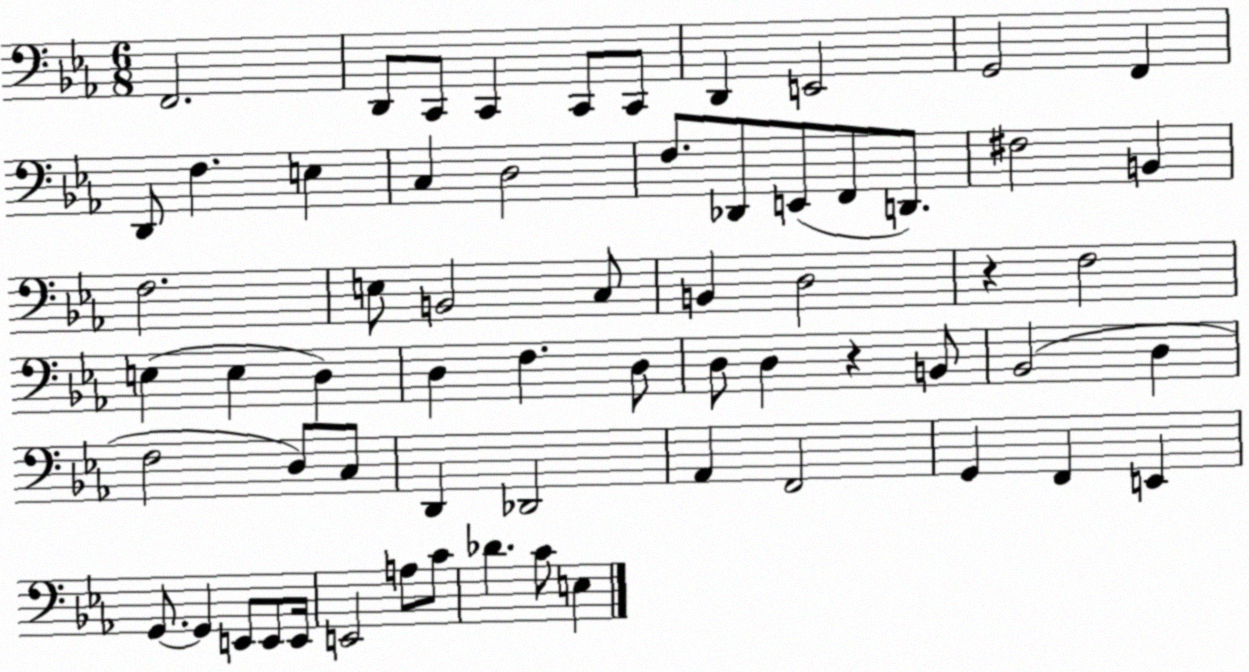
X:1
T:
M:6/8
L:1/8
K:Eb clef=bass
F,,6 | D,, C,, C,,2 C,, C,, | D,,2 =E,,4 | G,,4 F,,2 |
D,, F,3 =E,2 | C,2 D,4 | F,3/2 _D,, (=E,, F,, =D,,3/2) | ^F,4 =B,,2 |
F,6 | =E, =B,,4 C, | =B,,2 D,4 | z2 F,4 |
(=E,2 =E,2 D,2) | D,2 F,3 D, | D, D,2 z2 =B,, | (B,,4 D,2 |
F,4 D,) C, | D,,2 _D,,4 | A,,2 F,,4 | G,,2 F,,2 =E,,2 |
G,,3/2- G,,2 =E,, =E,, =E,,/2 | =E,,4 =A, C | _D3 C =E,2 |]